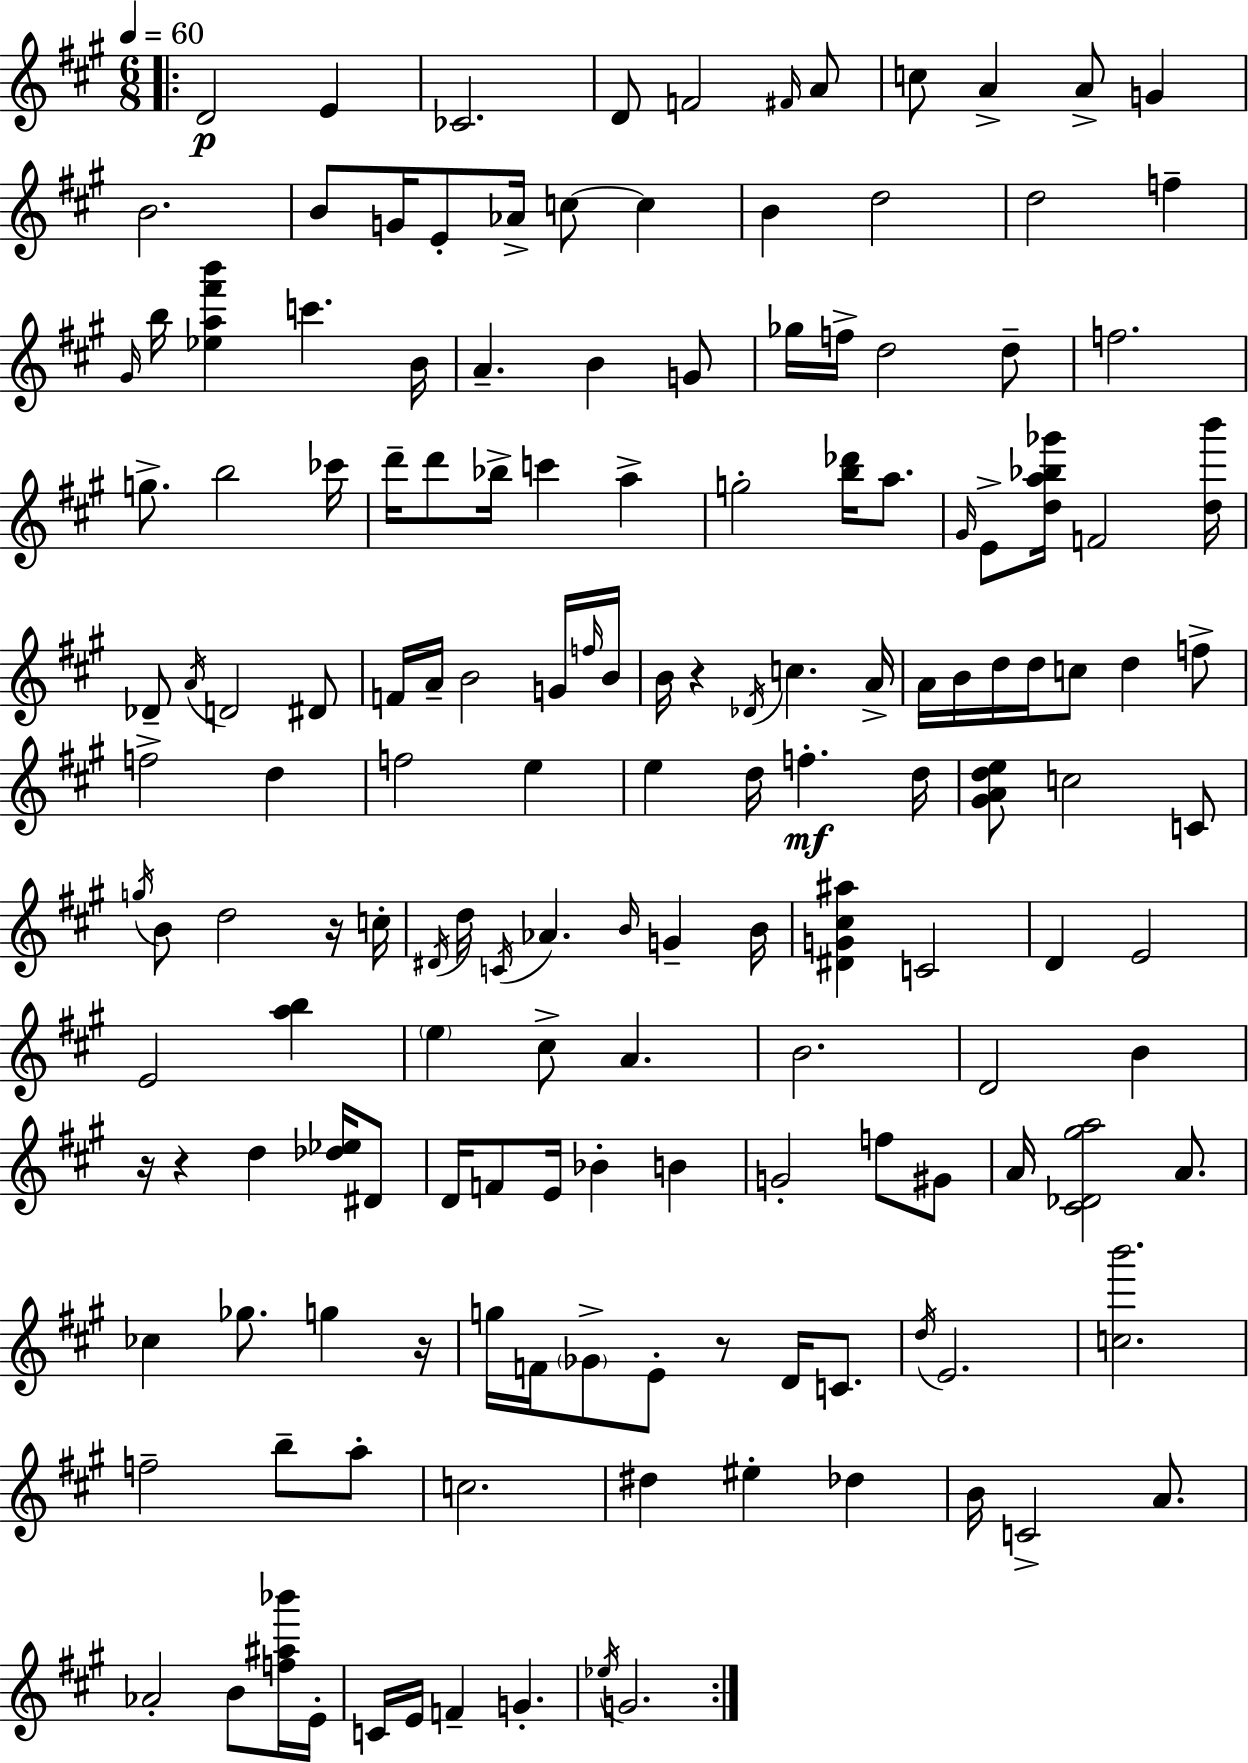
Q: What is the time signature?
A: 6/8